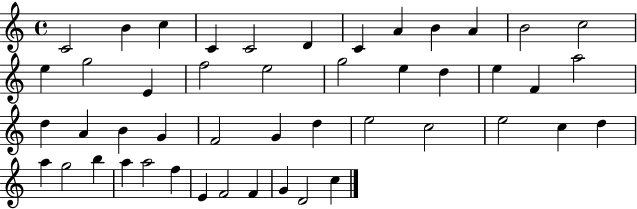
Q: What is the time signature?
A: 4/4